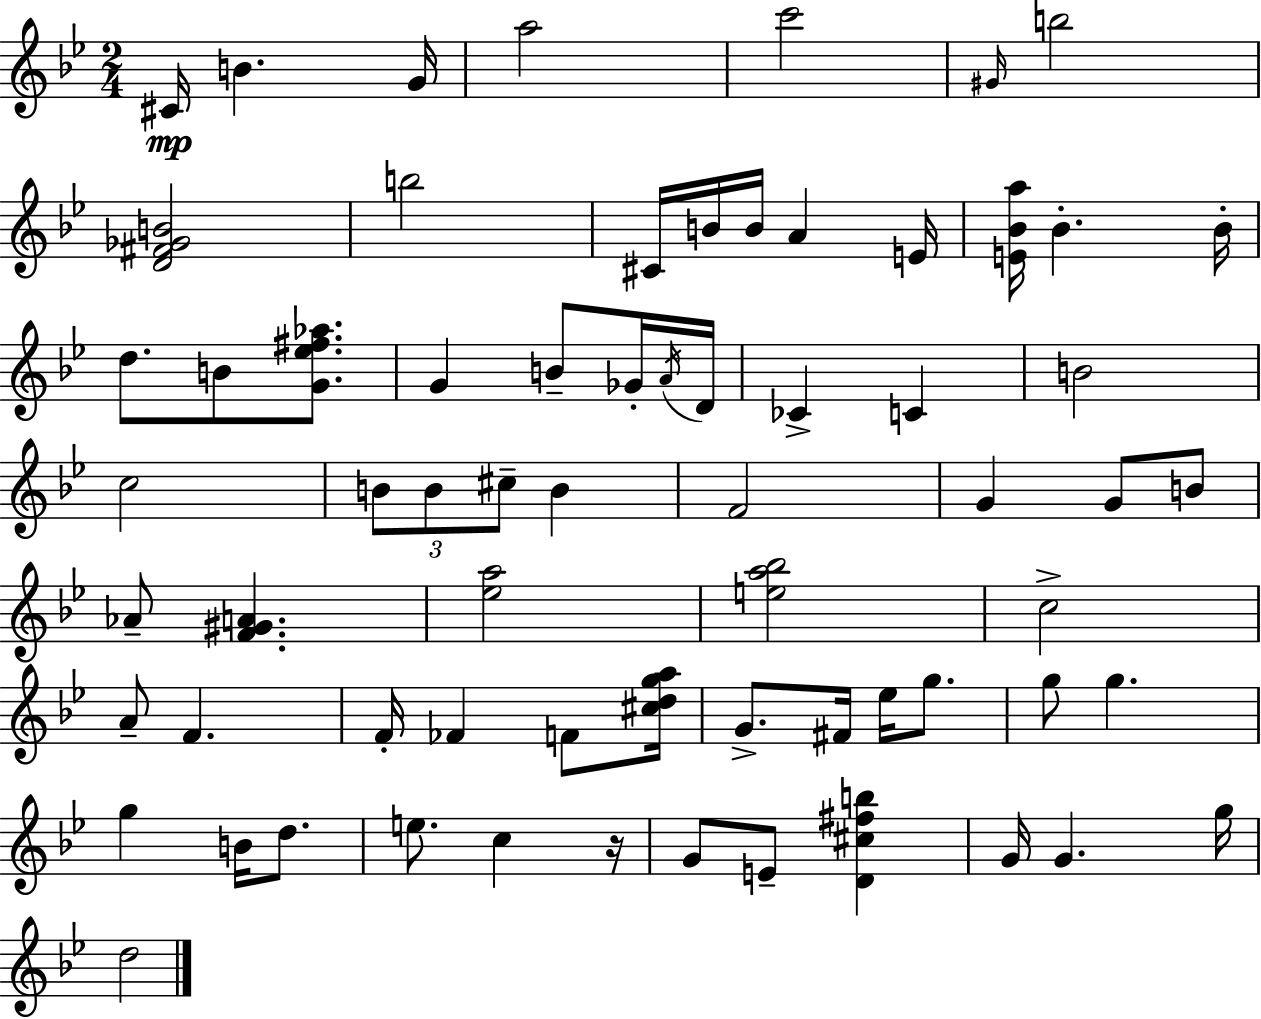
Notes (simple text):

C#4/s B4/q. G4/s A5/h C6/h {G#4/s} B5/h [D4,F#4,Gb4,B4]/h B5/h C#4/s B4/s B4/s A4/q E4/s [E4,Bb4,A5]/s Bb4/q. Bb4/s D5/e. B4/e [G4,Eb5,F#5,Ab5]/e. G4/q B4/e Gb4/s {A4/s} D4/s Cb4/q C4/q B4/h C5/h 3(B4/e B4/e C#5/e) B4/q F4/h G4/q G4/e B4/e Ab4/e [F4,G#4,A4]/q. [Eb5,A5]/h [E5,A5,Bb5]/h C5/h A4/e F4/q. F4/s Fb4/q F4/e [C#5,D5,G5,A5]/s G4/e. F#4/s Eb5/s G5/e. G5/e G5/q. G5/q B4/s D5/e. E5/e. C5/q R/s G4/e E4/e [D4,C#5,F#5,B5]/q G4/s G4/q. G5/s D5/h